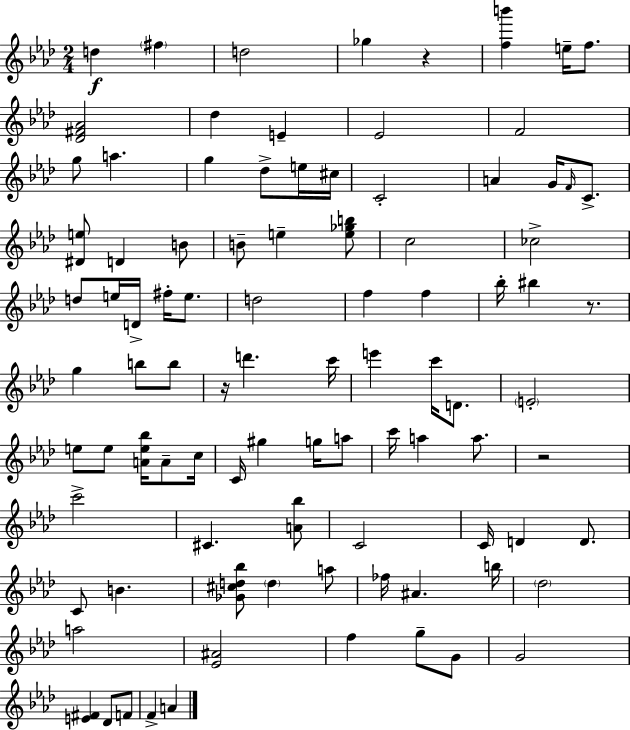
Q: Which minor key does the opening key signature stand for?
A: F minor